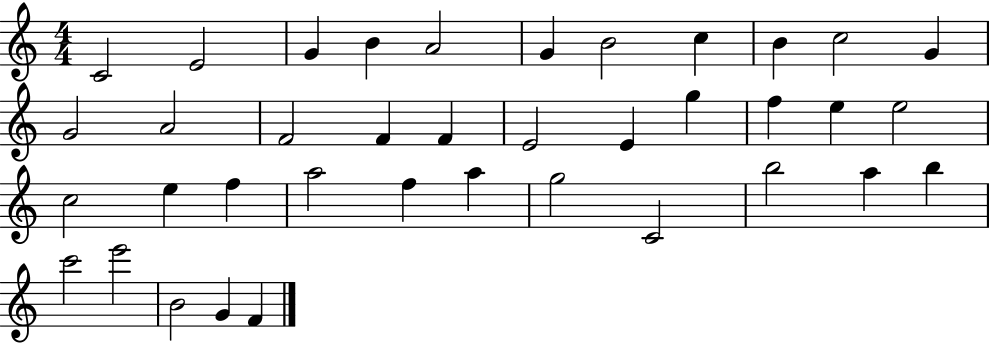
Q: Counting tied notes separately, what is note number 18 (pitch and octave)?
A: E4